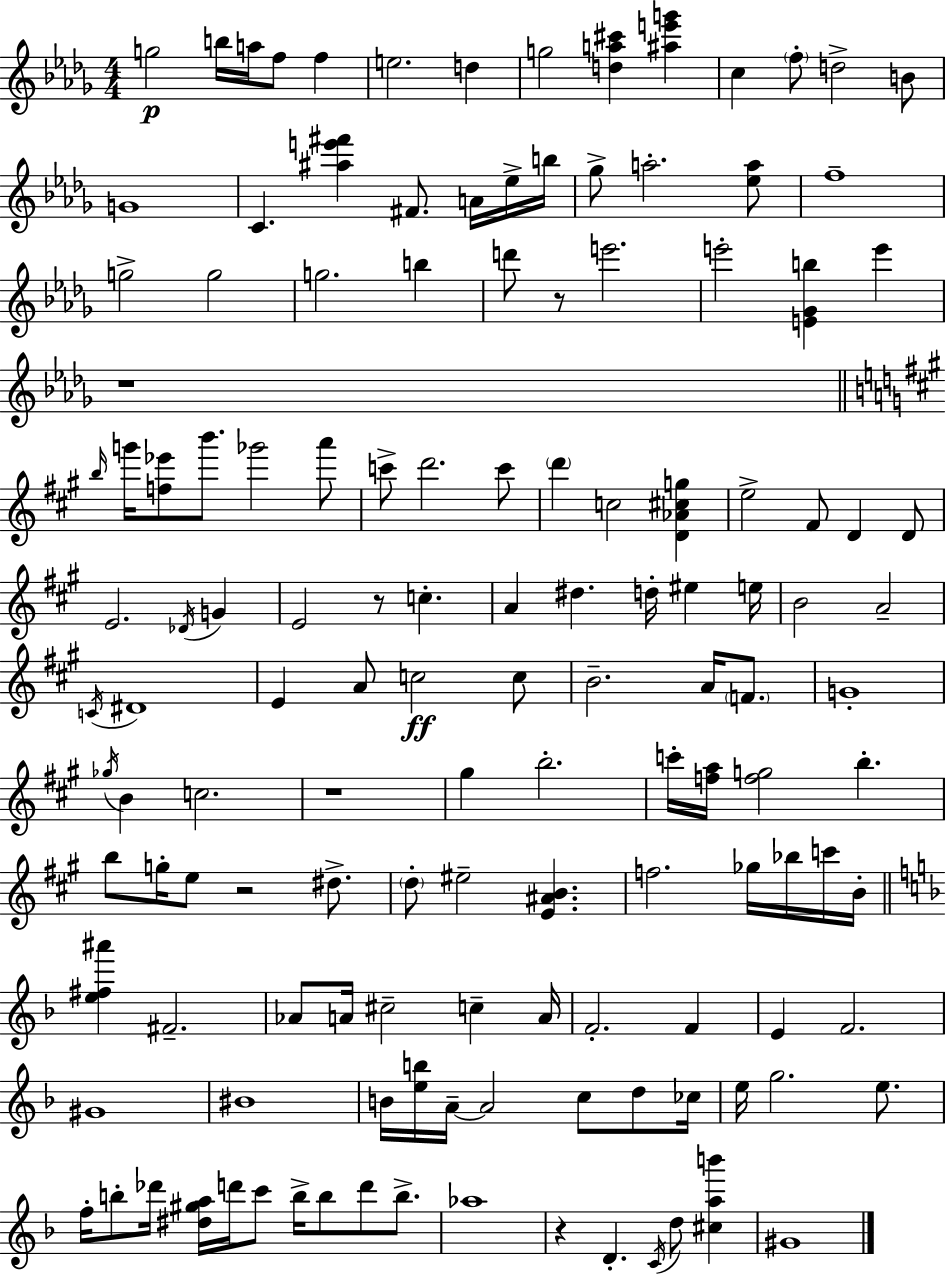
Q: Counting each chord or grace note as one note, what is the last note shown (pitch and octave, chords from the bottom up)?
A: G#4